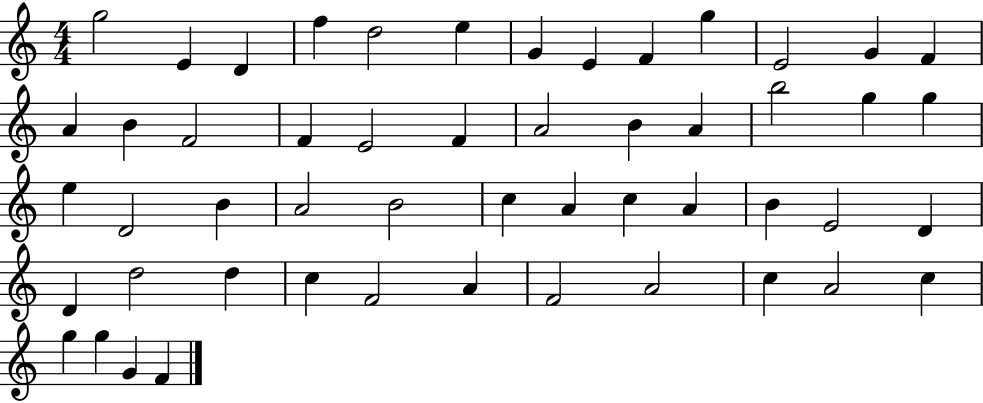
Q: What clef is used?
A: treble